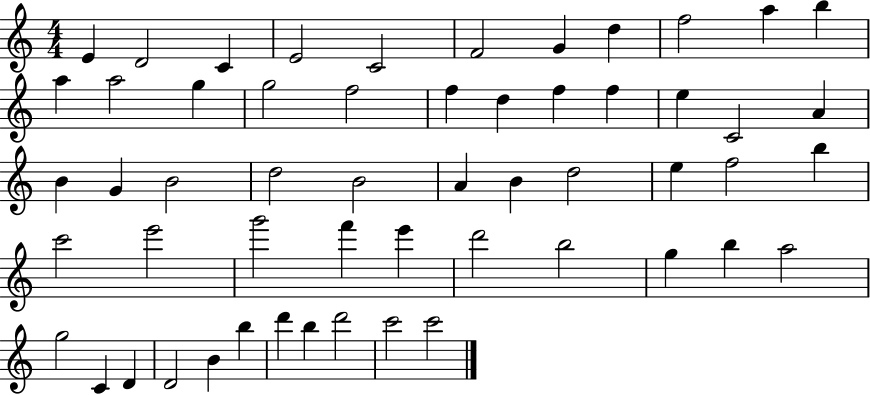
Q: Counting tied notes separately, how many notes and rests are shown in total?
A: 55